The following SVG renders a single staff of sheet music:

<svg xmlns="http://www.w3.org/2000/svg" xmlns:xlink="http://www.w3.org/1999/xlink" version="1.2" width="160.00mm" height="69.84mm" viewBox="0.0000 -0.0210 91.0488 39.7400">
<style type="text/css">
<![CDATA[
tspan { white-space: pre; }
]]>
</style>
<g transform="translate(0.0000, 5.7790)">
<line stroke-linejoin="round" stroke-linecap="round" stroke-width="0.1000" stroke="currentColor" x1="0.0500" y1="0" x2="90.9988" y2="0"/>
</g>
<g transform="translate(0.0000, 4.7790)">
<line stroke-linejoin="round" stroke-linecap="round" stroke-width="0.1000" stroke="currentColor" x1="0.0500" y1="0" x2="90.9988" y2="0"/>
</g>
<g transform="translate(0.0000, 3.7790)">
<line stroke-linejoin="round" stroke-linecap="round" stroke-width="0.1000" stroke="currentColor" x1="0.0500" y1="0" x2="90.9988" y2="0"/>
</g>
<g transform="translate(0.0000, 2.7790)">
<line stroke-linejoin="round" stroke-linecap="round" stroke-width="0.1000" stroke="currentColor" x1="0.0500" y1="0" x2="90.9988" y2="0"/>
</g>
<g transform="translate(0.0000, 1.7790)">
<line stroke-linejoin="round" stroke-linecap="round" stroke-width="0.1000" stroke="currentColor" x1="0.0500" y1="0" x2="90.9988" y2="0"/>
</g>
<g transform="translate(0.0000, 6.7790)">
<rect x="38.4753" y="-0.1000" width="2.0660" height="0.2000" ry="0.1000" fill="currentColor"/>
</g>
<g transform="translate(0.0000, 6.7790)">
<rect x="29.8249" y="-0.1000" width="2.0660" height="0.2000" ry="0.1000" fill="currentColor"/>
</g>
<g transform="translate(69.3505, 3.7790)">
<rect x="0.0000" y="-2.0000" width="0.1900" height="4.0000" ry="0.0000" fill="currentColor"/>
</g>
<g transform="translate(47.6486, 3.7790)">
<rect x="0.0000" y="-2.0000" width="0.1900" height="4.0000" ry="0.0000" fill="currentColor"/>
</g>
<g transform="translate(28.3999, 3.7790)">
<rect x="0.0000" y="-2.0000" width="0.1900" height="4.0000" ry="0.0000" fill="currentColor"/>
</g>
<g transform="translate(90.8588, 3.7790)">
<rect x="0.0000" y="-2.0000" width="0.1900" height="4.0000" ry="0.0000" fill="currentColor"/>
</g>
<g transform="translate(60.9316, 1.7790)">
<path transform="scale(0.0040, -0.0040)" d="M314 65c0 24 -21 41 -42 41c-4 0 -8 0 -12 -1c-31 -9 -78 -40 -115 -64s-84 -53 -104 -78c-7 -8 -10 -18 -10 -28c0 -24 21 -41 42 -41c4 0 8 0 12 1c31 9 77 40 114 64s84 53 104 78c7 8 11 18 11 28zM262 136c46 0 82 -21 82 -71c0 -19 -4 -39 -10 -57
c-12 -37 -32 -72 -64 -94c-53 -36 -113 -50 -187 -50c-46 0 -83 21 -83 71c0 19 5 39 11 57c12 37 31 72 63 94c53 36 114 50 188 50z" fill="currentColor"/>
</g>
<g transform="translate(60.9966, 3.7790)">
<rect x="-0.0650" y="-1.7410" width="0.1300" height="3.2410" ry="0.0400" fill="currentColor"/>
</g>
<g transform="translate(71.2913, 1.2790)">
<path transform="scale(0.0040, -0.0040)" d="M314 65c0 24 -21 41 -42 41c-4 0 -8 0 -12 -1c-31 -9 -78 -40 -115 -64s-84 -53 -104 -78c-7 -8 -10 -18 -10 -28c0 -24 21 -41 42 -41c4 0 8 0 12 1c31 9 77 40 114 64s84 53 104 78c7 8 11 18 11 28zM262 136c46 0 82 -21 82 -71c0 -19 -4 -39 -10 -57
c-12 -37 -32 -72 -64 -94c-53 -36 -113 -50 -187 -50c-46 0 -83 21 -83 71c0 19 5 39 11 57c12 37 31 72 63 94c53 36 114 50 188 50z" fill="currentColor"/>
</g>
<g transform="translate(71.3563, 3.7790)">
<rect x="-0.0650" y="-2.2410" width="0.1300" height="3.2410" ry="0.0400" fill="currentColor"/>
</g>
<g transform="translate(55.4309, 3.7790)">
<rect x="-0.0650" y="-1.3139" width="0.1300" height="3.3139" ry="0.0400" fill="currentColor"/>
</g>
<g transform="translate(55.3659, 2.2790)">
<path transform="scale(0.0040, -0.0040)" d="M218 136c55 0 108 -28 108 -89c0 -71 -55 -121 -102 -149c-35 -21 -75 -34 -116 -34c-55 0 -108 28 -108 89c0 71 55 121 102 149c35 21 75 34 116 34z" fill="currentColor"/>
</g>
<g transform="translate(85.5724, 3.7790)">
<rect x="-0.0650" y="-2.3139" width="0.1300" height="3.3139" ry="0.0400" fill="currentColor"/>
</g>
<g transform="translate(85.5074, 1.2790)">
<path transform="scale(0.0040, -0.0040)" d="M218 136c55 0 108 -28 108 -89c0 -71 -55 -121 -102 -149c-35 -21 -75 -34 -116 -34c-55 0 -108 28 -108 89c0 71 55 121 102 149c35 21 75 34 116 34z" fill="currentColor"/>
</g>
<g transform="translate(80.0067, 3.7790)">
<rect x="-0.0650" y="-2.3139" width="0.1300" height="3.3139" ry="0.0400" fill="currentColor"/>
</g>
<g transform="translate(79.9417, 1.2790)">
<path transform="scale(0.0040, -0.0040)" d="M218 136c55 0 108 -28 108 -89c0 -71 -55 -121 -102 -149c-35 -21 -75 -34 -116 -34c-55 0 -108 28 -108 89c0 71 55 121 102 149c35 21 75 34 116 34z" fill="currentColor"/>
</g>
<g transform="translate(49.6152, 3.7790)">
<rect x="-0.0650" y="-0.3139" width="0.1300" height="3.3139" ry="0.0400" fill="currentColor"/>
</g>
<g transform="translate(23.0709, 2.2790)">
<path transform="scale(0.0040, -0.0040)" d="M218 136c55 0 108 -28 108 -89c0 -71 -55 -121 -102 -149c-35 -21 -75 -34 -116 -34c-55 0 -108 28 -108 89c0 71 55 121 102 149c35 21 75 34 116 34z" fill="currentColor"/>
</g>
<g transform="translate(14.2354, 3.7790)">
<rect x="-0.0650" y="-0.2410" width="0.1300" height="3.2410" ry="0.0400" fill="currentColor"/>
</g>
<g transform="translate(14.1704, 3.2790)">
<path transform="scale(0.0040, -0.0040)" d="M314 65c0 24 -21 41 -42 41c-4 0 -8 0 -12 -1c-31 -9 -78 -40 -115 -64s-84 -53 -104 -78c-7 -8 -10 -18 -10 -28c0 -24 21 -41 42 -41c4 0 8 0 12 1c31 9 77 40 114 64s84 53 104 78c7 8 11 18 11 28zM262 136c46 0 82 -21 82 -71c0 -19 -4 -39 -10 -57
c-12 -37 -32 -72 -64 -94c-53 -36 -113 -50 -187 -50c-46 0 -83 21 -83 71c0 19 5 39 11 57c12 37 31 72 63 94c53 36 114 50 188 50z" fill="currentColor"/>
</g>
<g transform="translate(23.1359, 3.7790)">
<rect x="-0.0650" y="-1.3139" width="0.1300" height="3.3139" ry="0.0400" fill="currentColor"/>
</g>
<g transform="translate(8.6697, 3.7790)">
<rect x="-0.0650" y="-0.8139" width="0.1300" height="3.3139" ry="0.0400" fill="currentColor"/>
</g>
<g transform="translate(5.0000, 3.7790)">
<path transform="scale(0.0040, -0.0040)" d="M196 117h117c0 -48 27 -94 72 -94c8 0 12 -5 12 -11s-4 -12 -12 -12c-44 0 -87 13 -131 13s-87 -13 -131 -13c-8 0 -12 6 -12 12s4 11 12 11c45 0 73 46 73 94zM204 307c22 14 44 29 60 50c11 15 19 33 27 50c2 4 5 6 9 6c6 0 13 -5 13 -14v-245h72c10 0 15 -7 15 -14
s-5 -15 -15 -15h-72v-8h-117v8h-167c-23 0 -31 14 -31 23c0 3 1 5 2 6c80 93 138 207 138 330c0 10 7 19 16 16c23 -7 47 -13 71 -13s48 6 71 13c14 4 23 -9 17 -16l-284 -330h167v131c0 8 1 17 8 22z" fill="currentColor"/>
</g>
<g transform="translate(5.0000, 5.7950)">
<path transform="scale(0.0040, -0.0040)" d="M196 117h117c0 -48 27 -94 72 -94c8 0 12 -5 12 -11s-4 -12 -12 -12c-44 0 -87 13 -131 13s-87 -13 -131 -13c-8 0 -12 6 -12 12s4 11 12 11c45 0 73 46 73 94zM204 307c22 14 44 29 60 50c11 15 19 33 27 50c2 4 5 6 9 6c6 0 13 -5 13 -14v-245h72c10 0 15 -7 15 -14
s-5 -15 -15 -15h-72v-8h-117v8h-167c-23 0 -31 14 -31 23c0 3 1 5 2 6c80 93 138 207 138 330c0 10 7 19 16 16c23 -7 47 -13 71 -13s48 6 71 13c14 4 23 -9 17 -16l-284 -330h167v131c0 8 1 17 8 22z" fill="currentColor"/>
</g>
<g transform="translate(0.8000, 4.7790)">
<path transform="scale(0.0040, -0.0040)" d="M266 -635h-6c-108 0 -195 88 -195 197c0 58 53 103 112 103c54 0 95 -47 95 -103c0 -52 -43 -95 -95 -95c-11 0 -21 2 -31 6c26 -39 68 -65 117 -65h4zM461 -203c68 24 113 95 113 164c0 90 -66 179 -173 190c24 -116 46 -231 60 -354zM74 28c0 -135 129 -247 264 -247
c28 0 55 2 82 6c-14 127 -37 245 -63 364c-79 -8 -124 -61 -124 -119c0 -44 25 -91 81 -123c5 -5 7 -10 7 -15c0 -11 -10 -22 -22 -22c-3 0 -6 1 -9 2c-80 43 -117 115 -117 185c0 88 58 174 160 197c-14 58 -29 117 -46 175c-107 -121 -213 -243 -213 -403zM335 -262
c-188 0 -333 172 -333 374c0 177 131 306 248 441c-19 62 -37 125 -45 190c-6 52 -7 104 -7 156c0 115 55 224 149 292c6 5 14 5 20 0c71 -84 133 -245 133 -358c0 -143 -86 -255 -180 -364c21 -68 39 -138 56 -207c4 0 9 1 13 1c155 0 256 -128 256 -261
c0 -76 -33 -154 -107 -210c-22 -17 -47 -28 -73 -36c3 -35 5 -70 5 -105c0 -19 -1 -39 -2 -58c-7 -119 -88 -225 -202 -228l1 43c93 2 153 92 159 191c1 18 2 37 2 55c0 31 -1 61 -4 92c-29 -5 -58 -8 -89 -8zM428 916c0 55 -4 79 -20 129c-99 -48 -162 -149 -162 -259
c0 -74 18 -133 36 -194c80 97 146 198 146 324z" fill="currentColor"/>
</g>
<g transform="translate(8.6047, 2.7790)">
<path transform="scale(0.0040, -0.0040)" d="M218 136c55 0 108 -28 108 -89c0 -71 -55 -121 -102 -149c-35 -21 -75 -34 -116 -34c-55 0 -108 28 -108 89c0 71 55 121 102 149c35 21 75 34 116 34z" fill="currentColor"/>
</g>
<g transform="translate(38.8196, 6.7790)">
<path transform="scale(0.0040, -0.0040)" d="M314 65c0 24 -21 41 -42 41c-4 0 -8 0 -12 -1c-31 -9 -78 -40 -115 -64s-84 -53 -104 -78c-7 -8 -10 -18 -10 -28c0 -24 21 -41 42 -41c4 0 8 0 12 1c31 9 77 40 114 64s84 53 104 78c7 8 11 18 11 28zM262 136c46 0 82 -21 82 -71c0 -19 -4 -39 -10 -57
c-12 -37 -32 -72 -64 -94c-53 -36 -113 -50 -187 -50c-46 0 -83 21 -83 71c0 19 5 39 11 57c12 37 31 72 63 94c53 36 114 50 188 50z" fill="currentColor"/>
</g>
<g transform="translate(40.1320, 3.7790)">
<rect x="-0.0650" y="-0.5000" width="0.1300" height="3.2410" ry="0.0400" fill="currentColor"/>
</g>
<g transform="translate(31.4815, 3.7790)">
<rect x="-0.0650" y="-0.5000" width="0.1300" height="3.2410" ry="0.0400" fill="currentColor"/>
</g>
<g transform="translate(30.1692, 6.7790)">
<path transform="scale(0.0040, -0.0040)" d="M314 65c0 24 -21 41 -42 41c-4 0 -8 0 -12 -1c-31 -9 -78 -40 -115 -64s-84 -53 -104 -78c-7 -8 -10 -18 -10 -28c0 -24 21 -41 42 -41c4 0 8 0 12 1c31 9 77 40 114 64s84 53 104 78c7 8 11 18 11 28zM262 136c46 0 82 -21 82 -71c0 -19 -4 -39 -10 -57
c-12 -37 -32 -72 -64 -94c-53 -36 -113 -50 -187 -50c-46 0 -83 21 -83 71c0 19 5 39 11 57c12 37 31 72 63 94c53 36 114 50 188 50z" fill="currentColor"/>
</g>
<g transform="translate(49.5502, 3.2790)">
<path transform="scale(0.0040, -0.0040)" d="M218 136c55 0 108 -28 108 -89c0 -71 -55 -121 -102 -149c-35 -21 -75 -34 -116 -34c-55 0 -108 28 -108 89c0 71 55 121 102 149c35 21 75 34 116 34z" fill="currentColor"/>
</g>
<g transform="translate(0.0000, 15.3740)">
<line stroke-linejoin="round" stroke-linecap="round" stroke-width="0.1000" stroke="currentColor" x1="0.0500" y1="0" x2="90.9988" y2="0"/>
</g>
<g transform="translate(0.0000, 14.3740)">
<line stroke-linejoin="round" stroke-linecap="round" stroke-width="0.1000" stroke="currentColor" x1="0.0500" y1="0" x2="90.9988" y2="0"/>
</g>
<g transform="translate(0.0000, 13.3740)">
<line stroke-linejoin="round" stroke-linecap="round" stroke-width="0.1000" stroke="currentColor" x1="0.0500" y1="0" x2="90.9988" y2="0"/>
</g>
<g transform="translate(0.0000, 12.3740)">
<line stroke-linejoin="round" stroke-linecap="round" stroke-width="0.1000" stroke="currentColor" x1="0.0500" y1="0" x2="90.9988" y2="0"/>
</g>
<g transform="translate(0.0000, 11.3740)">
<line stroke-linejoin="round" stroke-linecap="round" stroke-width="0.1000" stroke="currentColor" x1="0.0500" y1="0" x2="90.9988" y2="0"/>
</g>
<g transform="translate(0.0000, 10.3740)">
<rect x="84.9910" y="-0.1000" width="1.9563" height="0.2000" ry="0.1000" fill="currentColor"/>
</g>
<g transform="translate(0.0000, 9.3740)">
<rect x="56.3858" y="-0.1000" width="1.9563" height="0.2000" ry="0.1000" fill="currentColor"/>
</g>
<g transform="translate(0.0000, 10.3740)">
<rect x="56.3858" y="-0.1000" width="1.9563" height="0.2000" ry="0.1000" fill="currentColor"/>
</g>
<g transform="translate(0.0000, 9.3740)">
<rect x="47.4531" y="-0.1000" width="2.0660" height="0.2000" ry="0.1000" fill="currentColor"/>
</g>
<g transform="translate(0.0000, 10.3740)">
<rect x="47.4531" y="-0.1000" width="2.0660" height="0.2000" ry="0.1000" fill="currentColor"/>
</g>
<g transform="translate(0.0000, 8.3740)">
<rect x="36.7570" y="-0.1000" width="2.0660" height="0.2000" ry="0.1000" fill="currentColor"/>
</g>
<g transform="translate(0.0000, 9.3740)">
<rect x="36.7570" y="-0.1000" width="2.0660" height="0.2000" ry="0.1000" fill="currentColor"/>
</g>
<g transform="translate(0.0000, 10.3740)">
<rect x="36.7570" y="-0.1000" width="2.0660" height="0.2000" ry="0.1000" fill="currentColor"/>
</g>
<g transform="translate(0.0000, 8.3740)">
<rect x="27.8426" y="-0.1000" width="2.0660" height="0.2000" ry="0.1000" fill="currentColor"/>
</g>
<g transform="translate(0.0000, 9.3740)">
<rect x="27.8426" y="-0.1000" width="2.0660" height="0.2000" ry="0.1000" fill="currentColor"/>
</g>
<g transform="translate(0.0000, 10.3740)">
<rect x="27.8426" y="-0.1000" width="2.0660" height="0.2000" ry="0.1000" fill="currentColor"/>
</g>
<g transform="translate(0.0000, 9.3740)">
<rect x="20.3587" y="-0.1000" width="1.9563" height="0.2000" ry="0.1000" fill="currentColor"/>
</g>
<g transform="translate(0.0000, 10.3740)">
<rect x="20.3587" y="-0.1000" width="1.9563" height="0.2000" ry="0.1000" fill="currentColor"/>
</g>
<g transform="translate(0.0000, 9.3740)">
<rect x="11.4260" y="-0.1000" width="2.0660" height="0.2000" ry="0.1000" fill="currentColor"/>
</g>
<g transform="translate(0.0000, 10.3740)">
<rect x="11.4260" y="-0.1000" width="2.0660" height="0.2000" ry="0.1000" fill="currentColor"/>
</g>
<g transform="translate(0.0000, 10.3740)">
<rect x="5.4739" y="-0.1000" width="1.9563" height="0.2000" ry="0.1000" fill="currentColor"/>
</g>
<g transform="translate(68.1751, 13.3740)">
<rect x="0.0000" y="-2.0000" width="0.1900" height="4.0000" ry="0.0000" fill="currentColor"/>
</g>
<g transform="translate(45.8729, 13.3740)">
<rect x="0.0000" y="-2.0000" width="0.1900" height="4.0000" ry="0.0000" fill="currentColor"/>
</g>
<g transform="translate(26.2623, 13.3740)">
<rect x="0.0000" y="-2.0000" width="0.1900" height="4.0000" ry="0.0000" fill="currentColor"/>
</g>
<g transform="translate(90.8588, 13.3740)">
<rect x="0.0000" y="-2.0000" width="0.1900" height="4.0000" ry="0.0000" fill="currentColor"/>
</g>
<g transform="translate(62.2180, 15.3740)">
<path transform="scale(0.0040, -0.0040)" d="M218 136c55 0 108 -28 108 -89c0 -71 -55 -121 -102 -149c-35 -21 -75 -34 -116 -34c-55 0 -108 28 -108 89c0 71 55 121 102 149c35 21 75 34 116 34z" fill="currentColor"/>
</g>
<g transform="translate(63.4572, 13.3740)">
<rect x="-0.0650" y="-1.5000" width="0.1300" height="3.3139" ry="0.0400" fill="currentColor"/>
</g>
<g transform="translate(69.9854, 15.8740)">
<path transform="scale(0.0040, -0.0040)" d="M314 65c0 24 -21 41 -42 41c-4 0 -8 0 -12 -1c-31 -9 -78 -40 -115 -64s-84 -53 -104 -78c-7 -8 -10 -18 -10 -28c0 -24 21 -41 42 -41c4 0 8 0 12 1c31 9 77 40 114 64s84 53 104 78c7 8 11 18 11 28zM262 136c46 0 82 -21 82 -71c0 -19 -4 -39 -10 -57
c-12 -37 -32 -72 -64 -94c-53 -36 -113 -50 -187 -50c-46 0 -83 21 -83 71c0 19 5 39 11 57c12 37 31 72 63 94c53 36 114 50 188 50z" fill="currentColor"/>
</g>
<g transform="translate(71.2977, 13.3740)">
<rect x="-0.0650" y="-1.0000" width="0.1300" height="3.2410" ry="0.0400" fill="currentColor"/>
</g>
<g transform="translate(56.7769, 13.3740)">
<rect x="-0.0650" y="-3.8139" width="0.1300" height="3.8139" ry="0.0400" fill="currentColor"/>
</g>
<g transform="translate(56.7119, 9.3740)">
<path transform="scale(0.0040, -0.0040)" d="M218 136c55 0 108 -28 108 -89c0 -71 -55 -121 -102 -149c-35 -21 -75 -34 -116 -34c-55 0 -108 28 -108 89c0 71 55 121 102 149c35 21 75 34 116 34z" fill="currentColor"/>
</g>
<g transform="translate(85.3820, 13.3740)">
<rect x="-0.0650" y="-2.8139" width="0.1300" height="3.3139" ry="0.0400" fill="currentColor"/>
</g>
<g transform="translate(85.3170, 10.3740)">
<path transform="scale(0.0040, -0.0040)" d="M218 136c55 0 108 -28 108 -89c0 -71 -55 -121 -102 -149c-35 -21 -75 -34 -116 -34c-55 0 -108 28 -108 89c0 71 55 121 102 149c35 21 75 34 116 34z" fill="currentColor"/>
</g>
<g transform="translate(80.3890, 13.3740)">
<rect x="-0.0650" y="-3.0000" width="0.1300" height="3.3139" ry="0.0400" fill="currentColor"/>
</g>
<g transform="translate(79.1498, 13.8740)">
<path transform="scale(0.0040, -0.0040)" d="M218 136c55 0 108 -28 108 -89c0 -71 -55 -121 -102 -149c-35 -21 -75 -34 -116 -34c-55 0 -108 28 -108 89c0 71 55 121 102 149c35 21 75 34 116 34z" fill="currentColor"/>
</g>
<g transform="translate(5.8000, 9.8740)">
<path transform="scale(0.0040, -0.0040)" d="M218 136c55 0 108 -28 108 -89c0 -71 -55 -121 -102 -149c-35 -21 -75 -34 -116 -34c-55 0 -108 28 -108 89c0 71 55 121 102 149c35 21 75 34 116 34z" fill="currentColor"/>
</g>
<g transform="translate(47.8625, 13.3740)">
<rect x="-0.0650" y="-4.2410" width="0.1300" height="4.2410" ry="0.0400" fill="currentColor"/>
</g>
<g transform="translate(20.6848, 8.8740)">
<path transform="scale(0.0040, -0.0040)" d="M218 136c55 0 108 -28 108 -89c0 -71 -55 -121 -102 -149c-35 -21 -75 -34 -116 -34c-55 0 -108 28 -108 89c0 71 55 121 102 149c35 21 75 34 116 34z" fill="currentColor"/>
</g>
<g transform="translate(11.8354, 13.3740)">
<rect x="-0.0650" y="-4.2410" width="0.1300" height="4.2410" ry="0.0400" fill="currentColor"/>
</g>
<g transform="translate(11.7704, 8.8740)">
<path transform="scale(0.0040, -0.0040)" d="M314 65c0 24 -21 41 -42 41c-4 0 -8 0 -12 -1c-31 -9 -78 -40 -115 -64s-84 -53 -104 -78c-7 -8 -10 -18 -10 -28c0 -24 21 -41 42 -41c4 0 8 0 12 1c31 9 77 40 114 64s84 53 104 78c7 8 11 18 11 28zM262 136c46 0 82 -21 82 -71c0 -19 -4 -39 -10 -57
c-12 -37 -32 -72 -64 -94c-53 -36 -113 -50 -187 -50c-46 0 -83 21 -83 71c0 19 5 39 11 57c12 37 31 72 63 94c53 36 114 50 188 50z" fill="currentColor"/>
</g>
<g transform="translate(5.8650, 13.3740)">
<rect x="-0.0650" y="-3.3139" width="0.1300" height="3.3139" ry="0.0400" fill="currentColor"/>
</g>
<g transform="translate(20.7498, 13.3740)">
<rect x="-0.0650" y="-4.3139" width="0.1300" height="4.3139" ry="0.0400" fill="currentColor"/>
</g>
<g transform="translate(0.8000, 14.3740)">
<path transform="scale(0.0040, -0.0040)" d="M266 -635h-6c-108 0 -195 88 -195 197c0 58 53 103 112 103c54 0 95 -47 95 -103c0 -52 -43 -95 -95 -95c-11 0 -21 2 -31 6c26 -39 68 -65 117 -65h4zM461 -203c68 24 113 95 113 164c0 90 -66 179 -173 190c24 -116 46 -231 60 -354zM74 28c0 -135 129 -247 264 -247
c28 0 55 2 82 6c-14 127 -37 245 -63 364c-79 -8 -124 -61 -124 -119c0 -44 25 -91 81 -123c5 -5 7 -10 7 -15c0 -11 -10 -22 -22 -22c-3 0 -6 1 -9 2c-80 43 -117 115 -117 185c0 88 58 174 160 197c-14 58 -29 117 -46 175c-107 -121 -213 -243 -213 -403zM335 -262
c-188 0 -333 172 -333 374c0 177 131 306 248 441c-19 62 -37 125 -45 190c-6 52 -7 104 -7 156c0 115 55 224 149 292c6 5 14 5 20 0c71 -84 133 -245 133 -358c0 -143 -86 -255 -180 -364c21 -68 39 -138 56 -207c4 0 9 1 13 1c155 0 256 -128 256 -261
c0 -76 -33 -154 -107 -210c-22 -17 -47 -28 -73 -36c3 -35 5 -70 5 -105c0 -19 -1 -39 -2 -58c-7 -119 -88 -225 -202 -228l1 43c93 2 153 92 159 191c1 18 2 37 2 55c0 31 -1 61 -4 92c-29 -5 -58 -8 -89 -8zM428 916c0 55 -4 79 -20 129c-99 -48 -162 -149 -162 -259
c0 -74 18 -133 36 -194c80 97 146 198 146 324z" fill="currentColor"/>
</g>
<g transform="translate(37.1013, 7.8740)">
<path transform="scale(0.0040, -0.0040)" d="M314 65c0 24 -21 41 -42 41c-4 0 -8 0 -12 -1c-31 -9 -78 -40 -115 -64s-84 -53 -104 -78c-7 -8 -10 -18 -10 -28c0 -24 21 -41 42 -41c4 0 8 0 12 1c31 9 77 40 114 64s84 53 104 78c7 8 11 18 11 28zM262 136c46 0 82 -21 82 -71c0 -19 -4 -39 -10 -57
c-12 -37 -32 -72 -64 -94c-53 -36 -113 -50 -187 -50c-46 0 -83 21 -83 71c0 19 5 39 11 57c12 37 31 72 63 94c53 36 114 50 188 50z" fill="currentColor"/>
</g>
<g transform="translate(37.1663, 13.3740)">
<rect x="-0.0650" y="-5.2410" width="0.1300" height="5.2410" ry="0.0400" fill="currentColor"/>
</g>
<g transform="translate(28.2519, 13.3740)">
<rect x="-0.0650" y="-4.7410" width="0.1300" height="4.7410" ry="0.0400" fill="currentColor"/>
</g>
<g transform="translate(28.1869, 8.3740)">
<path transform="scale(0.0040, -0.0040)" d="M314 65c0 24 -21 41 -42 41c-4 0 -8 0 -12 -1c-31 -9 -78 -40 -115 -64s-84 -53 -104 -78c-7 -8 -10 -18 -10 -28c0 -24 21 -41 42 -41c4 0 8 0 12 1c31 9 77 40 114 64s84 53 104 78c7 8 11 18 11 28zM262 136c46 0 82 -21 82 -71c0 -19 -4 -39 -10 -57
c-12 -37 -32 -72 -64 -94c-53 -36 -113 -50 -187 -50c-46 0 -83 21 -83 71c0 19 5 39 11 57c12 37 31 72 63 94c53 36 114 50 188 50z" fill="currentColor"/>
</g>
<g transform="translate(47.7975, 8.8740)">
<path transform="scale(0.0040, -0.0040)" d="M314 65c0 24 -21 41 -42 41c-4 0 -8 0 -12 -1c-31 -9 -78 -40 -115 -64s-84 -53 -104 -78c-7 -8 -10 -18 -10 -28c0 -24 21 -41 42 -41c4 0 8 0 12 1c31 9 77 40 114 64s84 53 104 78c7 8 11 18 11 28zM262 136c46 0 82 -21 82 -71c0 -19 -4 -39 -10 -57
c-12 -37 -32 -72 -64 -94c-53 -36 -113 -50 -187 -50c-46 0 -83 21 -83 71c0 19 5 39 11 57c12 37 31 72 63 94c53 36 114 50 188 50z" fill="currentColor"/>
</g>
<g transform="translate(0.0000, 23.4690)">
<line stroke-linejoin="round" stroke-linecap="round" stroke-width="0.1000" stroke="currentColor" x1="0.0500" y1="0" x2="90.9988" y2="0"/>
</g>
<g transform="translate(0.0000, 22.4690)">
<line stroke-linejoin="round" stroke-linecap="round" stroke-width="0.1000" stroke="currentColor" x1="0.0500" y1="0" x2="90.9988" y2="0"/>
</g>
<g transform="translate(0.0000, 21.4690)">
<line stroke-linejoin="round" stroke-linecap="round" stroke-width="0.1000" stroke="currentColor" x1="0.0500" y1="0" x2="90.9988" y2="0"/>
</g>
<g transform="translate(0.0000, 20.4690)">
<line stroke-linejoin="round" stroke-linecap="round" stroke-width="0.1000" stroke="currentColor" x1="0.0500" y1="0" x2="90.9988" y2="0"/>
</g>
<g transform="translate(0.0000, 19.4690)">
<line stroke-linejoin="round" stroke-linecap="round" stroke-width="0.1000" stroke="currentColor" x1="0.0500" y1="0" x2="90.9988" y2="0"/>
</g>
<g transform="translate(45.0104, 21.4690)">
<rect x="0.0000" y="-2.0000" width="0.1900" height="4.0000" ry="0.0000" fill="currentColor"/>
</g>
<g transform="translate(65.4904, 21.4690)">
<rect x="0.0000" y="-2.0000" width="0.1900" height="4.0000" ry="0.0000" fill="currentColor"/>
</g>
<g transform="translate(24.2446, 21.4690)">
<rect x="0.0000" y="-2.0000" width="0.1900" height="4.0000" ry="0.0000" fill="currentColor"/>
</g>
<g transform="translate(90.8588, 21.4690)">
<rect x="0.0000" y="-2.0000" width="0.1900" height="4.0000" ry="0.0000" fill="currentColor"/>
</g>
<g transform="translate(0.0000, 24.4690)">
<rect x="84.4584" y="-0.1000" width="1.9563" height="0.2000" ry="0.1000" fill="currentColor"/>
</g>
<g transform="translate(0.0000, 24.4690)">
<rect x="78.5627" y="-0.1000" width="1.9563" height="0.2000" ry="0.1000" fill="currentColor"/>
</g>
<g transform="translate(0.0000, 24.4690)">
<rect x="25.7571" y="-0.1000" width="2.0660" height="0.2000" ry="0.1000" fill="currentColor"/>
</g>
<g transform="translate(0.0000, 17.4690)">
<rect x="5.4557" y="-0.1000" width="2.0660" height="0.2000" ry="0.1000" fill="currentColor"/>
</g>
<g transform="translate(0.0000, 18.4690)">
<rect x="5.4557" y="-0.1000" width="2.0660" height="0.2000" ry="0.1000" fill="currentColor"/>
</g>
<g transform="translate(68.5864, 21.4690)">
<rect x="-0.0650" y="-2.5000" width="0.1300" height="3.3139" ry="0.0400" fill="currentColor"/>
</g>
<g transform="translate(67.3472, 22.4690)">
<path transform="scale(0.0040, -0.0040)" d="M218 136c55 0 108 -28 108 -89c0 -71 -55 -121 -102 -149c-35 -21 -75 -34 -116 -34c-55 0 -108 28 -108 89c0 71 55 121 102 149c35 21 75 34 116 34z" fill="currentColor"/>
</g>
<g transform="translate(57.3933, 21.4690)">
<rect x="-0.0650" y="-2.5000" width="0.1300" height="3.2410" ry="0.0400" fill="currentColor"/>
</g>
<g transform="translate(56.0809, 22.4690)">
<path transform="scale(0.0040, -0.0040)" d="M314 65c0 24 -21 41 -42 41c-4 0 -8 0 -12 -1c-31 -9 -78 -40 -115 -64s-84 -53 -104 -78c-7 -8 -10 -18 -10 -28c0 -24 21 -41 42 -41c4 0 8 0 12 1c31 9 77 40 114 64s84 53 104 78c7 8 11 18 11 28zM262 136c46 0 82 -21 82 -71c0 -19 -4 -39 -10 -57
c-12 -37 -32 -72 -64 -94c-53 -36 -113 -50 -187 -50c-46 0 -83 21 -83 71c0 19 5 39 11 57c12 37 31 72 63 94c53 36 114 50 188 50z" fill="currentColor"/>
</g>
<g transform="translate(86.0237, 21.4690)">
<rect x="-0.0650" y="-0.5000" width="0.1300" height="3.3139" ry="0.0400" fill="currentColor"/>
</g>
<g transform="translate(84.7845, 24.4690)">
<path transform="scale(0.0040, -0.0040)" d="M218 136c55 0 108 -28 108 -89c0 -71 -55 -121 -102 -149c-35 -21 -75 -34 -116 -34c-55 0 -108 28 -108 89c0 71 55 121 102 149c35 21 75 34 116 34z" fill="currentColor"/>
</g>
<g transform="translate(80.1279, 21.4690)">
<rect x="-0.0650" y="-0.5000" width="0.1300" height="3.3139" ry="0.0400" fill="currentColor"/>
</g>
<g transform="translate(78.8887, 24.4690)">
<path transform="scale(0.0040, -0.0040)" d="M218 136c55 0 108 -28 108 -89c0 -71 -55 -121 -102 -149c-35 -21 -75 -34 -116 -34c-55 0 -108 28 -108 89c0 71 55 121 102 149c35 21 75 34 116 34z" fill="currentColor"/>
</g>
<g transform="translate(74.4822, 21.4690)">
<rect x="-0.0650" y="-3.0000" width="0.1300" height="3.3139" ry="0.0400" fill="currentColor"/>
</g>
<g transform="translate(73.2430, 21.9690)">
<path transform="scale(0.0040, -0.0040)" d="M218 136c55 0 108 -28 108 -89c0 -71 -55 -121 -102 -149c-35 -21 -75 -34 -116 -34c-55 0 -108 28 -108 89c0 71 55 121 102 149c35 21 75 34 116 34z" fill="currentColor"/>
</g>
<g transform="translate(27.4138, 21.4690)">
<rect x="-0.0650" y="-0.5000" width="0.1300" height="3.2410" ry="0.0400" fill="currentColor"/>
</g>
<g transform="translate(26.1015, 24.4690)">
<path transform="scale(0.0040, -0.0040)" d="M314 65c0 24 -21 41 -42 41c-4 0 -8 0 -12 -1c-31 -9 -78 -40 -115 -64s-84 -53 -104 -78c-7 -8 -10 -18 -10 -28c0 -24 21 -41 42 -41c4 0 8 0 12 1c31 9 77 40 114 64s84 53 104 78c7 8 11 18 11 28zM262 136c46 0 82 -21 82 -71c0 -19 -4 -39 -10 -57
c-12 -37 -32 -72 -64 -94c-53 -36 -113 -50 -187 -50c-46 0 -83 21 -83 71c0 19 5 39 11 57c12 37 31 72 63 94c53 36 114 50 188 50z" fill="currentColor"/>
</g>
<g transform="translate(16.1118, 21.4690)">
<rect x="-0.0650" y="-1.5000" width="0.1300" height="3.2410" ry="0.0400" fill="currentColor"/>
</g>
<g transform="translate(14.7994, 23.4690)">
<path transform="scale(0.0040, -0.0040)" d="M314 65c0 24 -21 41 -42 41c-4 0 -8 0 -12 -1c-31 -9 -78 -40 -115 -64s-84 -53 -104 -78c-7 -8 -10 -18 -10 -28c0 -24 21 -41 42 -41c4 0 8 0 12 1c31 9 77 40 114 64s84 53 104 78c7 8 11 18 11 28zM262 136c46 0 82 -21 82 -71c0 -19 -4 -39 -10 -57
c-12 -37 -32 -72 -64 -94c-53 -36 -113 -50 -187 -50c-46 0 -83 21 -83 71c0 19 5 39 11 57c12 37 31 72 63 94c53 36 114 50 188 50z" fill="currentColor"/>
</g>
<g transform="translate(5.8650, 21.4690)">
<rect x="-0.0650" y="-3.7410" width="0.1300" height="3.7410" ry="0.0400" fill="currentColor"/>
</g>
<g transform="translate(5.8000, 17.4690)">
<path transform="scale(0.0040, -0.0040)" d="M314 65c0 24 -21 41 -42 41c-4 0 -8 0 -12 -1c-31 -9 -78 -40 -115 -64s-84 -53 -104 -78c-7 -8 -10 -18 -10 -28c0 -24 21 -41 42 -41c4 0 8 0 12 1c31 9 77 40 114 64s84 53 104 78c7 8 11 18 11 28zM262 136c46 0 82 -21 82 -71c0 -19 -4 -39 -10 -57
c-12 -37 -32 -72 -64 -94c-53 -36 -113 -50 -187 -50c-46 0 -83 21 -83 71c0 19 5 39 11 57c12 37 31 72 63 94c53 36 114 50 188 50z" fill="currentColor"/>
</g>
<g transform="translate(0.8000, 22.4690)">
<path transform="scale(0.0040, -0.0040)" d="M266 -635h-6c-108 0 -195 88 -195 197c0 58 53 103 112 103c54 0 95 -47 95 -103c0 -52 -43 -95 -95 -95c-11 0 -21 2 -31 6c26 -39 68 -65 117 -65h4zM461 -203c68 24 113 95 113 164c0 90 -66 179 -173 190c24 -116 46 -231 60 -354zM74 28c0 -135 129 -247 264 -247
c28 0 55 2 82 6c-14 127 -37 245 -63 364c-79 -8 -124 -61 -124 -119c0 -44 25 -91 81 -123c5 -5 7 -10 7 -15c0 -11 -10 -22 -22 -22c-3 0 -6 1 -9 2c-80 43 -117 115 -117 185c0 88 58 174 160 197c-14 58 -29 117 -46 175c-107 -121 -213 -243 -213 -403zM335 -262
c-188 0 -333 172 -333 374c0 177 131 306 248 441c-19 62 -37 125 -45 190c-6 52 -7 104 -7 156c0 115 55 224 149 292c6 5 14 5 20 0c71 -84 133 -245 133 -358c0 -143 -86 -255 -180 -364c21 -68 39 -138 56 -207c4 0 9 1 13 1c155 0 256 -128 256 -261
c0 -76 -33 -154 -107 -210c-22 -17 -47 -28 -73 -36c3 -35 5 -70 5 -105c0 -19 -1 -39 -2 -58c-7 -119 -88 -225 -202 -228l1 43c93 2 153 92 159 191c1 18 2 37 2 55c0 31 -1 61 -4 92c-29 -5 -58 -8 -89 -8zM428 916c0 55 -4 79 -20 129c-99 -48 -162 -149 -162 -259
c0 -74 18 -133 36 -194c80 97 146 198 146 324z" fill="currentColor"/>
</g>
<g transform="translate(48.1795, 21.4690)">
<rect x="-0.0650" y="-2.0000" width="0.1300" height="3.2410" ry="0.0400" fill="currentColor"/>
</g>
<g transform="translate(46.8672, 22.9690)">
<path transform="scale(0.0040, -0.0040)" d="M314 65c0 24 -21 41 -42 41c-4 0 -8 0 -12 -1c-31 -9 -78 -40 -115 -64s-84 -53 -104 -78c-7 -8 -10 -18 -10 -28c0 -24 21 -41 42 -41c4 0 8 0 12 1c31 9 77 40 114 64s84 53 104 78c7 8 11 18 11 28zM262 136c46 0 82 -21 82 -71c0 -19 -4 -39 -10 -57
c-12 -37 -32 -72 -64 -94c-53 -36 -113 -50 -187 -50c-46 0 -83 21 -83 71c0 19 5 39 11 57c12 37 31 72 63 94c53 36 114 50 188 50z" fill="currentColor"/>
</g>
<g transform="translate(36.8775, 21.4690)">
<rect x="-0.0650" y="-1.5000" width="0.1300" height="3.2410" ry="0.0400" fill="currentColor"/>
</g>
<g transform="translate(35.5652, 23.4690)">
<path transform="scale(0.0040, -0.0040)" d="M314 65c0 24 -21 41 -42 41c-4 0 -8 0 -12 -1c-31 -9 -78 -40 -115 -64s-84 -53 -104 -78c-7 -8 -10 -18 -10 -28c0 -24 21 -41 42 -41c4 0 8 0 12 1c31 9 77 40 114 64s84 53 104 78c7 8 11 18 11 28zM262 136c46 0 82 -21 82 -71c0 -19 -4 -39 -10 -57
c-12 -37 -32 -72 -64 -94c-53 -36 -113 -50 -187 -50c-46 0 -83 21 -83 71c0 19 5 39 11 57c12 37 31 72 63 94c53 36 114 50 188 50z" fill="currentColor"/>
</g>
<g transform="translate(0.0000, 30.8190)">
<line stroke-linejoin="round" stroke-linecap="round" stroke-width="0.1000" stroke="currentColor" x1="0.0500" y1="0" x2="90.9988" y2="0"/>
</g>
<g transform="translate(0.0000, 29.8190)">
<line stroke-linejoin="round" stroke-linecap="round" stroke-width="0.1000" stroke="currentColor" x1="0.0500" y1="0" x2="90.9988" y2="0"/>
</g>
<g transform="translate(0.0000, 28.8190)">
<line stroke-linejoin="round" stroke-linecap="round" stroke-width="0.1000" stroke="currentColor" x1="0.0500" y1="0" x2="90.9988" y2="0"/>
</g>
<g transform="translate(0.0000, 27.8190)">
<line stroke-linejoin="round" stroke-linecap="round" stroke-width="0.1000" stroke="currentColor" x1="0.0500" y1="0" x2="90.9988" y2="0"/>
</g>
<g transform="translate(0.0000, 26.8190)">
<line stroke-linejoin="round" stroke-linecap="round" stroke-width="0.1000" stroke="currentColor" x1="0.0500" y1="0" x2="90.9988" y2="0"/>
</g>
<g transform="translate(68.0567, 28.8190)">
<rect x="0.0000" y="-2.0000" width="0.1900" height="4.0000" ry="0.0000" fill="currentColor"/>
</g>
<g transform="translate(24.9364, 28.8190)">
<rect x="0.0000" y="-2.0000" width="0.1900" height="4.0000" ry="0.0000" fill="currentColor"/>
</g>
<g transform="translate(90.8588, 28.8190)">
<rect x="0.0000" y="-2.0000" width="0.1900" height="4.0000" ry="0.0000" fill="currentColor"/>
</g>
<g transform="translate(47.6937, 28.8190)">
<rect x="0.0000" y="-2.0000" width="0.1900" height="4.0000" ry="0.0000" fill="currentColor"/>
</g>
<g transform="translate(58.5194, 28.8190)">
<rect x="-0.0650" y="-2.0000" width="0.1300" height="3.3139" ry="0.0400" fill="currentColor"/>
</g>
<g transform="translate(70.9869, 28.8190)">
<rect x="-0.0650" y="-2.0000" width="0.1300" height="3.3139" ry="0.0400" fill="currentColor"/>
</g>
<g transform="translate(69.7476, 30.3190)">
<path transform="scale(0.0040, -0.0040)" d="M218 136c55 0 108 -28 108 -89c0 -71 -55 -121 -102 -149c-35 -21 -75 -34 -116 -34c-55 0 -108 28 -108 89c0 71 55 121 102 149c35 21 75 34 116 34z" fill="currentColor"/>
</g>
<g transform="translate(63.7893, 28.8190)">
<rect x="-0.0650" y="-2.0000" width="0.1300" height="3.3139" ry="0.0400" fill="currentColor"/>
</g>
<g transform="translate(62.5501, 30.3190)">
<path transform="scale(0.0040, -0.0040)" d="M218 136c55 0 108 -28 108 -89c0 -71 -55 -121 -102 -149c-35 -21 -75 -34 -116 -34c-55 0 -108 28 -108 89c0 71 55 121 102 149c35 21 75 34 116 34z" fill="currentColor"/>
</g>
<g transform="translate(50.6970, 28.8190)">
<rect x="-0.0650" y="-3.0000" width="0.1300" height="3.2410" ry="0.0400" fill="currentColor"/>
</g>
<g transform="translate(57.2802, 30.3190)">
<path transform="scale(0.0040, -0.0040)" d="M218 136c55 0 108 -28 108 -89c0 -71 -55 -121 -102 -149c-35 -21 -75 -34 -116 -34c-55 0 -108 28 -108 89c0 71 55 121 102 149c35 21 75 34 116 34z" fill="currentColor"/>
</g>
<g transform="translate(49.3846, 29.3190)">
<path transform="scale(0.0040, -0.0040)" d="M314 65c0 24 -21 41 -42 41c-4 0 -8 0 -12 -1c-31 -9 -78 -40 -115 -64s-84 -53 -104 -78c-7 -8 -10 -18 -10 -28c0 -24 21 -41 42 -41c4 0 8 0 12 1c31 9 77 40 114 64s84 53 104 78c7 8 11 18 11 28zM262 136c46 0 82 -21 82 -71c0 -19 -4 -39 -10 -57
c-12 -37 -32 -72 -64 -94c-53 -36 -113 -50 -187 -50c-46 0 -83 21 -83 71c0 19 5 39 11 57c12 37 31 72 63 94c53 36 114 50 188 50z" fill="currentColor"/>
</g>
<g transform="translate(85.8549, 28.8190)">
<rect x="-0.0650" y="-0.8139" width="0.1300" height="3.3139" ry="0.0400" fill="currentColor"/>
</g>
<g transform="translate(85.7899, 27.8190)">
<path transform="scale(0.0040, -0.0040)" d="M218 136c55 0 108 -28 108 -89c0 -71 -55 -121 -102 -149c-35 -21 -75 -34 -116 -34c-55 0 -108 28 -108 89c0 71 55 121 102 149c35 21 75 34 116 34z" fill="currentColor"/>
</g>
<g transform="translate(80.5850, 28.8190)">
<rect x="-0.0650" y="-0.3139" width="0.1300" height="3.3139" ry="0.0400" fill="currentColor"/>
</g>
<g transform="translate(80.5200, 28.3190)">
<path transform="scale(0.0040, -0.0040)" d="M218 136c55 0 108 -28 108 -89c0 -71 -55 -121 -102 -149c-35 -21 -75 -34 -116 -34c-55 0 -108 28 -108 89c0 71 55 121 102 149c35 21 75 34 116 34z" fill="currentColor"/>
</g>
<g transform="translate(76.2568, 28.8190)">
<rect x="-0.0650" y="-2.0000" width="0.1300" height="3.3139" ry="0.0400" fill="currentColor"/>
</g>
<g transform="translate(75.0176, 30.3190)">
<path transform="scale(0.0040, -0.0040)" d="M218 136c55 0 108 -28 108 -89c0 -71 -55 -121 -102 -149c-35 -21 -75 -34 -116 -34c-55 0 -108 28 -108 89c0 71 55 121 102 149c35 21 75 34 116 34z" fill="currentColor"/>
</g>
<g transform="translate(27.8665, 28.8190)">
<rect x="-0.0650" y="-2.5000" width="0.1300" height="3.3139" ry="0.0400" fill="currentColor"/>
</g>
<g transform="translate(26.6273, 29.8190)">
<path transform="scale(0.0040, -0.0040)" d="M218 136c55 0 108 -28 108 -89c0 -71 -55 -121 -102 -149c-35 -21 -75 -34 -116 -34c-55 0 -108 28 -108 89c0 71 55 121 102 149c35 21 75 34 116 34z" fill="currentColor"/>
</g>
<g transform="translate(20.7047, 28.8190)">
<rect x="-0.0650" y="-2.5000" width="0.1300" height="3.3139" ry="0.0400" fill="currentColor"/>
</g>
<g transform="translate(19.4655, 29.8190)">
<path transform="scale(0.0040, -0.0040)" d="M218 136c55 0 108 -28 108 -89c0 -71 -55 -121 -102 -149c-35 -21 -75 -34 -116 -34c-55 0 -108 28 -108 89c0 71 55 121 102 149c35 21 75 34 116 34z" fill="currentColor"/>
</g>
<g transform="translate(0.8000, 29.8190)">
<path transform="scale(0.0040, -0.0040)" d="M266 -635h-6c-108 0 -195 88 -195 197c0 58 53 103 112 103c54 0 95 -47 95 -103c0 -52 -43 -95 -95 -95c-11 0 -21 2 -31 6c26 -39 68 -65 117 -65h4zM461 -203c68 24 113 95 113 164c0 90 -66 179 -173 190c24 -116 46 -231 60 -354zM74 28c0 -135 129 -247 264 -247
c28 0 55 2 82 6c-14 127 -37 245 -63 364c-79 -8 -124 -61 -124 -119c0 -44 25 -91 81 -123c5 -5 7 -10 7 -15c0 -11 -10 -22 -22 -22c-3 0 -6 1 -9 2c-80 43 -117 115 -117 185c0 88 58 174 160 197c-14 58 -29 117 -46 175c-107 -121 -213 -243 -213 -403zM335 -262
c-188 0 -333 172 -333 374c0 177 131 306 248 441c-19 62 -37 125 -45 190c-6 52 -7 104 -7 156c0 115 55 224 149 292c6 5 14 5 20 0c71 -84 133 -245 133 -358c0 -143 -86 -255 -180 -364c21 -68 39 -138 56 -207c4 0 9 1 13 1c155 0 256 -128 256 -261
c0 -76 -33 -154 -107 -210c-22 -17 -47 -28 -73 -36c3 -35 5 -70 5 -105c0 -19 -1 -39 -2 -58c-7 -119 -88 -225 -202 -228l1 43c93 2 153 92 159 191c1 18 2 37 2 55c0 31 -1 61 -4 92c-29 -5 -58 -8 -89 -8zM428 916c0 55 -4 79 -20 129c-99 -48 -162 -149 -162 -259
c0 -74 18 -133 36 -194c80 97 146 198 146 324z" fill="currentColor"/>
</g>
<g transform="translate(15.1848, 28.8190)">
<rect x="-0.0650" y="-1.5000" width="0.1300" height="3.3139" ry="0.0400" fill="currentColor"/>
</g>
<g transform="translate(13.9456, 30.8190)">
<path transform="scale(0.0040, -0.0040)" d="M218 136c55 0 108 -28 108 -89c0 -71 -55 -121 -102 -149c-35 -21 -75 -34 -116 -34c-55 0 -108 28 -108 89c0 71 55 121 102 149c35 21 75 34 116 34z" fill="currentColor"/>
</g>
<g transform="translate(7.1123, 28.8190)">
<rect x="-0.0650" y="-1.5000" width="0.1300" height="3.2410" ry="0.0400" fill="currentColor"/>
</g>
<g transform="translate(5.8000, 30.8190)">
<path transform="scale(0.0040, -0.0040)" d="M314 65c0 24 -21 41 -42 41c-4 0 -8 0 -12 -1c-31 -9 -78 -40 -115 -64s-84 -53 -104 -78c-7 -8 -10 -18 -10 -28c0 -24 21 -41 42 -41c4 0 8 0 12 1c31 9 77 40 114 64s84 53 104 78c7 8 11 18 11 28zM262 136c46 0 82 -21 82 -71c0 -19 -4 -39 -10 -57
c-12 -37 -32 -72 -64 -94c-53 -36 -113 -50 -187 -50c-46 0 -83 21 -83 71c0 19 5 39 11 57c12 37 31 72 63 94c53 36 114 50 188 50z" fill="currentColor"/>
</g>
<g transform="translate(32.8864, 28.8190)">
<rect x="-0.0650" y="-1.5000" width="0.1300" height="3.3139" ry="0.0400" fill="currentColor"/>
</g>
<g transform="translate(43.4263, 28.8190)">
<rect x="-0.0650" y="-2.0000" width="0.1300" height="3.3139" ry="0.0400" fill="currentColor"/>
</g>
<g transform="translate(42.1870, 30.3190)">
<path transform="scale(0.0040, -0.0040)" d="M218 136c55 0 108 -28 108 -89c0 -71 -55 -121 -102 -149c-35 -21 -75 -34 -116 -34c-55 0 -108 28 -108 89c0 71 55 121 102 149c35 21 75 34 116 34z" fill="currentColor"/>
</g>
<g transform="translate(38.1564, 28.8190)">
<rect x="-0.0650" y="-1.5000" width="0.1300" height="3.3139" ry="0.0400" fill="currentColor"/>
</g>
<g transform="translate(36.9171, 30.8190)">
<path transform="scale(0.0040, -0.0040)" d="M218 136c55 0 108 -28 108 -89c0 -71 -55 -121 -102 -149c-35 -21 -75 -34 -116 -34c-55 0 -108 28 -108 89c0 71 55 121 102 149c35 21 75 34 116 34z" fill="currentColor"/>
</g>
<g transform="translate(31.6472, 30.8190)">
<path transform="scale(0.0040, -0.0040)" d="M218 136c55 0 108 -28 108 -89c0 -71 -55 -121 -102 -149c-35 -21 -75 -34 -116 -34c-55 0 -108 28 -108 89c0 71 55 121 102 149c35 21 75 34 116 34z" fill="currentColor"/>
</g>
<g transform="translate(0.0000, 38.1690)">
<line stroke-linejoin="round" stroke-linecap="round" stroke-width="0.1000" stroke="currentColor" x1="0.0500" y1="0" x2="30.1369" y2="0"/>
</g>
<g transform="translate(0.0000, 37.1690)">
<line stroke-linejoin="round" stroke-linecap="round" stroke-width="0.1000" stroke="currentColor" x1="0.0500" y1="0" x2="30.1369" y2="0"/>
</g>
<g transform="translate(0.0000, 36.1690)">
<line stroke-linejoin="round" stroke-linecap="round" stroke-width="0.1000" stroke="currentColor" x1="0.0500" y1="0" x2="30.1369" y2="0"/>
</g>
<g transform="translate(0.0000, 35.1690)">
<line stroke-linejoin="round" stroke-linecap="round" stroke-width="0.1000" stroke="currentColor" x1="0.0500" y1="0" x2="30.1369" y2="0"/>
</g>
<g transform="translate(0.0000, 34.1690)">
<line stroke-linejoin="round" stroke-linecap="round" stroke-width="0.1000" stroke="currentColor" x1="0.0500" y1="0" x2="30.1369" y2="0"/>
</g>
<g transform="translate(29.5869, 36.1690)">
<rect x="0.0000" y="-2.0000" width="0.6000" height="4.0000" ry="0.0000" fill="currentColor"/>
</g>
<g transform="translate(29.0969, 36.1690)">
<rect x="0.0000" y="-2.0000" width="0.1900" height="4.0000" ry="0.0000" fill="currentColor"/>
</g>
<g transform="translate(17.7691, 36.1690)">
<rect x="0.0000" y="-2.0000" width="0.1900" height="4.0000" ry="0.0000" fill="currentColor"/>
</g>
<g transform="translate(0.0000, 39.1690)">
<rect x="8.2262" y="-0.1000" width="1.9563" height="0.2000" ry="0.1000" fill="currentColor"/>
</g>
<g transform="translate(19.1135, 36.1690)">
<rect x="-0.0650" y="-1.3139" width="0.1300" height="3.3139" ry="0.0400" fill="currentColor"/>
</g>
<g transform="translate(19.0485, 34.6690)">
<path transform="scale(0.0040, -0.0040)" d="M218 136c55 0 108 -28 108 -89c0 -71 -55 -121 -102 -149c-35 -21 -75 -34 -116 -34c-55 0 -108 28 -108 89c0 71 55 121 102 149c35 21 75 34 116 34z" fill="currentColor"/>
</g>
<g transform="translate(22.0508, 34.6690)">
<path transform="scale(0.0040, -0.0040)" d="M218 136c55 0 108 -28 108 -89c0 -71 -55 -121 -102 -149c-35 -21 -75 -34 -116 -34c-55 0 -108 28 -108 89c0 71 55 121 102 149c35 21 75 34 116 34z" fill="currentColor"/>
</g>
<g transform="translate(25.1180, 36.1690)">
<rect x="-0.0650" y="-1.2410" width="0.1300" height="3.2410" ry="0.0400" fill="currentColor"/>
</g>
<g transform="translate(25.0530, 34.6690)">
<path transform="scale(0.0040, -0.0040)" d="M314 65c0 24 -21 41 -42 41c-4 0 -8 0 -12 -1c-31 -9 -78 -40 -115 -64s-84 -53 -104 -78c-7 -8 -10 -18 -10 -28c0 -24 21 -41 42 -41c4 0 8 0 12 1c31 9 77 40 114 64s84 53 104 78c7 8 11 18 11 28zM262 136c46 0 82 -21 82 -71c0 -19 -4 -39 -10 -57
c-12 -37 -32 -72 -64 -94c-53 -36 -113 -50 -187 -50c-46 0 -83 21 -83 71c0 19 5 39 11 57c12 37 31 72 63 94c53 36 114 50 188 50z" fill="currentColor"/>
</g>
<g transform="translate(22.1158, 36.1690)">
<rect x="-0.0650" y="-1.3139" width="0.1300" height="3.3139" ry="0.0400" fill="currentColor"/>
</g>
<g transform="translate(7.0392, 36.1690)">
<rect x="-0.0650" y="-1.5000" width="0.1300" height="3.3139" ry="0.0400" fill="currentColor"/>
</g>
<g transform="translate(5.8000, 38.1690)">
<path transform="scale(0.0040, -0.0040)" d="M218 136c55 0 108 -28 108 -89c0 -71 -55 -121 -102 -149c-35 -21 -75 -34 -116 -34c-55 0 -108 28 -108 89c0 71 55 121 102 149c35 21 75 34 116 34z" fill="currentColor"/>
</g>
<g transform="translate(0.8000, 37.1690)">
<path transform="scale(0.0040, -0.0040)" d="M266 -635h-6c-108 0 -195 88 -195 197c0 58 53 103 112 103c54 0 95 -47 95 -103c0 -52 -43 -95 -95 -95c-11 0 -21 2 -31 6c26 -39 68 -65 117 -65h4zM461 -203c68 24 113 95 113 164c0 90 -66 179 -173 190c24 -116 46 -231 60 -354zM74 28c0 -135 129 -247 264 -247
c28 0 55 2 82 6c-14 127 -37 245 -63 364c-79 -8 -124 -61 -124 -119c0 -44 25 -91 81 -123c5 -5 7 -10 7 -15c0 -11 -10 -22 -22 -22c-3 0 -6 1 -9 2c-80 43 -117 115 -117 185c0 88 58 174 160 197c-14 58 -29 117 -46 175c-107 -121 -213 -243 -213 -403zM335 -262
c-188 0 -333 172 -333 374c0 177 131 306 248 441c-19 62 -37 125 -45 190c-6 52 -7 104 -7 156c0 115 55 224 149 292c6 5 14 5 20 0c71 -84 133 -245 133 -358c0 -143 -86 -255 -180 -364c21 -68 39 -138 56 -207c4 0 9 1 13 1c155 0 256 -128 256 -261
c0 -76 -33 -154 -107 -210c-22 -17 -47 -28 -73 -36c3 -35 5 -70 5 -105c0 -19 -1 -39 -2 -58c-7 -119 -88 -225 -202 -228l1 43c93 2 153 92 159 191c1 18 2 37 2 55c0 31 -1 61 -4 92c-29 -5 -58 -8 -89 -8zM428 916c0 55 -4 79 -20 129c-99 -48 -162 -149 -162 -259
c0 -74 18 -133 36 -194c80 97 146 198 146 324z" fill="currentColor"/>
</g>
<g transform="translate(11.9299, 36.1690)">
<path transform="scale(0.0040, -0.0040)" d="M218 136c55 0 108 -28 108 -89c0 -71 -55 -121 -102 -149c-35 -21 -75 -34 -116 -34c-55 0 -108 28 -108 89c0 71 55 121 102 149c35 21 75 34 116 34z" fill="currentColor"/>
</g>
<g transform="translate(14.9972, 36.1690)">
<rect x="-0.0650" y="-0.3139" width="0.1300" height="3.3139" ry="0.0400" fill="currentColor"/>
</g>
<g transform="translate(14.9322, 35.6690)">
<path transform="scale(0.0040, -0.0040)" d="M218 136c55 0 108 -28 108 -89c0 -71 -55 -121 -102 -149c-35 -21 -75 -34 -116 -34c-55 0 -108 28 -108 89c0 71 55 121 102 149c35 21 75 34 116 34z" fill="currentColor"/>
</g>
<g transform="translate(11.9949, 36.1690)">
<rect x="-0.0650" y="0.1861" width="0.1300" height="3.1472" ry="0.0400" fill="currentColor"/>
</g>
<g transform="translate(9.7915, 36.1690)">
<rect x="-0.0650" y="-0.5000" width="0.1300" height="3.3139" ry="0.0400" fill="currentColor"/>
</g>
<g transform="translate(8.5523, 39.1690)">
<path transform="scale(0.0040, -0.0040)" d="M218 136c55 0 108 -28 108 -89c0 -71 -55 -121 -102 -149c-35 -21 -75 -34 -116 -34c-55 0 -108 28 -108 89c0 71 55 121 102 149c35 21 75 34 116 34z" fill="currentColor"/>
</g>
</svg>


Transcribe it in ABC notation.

X:1
T:
M:4/4
L:1/8
K:C
d2 c4 e2 | C4 C4 | c2 e2 f4 | g4 g2 g2 |
b2 d'4 d'2 | e'4 f'4 | d'4 c'2 E2 | D4 A2 a2 |
c'4 E4 | C4 E4 | F4 G4 | G2 A2 C2 C2 |
E4 E2 G2 | G2 E2 E2 F2 | A4 F2 F2 | F2 F2 c2 d2 |
E2 C2 B2 c2 | e2 e2 e4 |]